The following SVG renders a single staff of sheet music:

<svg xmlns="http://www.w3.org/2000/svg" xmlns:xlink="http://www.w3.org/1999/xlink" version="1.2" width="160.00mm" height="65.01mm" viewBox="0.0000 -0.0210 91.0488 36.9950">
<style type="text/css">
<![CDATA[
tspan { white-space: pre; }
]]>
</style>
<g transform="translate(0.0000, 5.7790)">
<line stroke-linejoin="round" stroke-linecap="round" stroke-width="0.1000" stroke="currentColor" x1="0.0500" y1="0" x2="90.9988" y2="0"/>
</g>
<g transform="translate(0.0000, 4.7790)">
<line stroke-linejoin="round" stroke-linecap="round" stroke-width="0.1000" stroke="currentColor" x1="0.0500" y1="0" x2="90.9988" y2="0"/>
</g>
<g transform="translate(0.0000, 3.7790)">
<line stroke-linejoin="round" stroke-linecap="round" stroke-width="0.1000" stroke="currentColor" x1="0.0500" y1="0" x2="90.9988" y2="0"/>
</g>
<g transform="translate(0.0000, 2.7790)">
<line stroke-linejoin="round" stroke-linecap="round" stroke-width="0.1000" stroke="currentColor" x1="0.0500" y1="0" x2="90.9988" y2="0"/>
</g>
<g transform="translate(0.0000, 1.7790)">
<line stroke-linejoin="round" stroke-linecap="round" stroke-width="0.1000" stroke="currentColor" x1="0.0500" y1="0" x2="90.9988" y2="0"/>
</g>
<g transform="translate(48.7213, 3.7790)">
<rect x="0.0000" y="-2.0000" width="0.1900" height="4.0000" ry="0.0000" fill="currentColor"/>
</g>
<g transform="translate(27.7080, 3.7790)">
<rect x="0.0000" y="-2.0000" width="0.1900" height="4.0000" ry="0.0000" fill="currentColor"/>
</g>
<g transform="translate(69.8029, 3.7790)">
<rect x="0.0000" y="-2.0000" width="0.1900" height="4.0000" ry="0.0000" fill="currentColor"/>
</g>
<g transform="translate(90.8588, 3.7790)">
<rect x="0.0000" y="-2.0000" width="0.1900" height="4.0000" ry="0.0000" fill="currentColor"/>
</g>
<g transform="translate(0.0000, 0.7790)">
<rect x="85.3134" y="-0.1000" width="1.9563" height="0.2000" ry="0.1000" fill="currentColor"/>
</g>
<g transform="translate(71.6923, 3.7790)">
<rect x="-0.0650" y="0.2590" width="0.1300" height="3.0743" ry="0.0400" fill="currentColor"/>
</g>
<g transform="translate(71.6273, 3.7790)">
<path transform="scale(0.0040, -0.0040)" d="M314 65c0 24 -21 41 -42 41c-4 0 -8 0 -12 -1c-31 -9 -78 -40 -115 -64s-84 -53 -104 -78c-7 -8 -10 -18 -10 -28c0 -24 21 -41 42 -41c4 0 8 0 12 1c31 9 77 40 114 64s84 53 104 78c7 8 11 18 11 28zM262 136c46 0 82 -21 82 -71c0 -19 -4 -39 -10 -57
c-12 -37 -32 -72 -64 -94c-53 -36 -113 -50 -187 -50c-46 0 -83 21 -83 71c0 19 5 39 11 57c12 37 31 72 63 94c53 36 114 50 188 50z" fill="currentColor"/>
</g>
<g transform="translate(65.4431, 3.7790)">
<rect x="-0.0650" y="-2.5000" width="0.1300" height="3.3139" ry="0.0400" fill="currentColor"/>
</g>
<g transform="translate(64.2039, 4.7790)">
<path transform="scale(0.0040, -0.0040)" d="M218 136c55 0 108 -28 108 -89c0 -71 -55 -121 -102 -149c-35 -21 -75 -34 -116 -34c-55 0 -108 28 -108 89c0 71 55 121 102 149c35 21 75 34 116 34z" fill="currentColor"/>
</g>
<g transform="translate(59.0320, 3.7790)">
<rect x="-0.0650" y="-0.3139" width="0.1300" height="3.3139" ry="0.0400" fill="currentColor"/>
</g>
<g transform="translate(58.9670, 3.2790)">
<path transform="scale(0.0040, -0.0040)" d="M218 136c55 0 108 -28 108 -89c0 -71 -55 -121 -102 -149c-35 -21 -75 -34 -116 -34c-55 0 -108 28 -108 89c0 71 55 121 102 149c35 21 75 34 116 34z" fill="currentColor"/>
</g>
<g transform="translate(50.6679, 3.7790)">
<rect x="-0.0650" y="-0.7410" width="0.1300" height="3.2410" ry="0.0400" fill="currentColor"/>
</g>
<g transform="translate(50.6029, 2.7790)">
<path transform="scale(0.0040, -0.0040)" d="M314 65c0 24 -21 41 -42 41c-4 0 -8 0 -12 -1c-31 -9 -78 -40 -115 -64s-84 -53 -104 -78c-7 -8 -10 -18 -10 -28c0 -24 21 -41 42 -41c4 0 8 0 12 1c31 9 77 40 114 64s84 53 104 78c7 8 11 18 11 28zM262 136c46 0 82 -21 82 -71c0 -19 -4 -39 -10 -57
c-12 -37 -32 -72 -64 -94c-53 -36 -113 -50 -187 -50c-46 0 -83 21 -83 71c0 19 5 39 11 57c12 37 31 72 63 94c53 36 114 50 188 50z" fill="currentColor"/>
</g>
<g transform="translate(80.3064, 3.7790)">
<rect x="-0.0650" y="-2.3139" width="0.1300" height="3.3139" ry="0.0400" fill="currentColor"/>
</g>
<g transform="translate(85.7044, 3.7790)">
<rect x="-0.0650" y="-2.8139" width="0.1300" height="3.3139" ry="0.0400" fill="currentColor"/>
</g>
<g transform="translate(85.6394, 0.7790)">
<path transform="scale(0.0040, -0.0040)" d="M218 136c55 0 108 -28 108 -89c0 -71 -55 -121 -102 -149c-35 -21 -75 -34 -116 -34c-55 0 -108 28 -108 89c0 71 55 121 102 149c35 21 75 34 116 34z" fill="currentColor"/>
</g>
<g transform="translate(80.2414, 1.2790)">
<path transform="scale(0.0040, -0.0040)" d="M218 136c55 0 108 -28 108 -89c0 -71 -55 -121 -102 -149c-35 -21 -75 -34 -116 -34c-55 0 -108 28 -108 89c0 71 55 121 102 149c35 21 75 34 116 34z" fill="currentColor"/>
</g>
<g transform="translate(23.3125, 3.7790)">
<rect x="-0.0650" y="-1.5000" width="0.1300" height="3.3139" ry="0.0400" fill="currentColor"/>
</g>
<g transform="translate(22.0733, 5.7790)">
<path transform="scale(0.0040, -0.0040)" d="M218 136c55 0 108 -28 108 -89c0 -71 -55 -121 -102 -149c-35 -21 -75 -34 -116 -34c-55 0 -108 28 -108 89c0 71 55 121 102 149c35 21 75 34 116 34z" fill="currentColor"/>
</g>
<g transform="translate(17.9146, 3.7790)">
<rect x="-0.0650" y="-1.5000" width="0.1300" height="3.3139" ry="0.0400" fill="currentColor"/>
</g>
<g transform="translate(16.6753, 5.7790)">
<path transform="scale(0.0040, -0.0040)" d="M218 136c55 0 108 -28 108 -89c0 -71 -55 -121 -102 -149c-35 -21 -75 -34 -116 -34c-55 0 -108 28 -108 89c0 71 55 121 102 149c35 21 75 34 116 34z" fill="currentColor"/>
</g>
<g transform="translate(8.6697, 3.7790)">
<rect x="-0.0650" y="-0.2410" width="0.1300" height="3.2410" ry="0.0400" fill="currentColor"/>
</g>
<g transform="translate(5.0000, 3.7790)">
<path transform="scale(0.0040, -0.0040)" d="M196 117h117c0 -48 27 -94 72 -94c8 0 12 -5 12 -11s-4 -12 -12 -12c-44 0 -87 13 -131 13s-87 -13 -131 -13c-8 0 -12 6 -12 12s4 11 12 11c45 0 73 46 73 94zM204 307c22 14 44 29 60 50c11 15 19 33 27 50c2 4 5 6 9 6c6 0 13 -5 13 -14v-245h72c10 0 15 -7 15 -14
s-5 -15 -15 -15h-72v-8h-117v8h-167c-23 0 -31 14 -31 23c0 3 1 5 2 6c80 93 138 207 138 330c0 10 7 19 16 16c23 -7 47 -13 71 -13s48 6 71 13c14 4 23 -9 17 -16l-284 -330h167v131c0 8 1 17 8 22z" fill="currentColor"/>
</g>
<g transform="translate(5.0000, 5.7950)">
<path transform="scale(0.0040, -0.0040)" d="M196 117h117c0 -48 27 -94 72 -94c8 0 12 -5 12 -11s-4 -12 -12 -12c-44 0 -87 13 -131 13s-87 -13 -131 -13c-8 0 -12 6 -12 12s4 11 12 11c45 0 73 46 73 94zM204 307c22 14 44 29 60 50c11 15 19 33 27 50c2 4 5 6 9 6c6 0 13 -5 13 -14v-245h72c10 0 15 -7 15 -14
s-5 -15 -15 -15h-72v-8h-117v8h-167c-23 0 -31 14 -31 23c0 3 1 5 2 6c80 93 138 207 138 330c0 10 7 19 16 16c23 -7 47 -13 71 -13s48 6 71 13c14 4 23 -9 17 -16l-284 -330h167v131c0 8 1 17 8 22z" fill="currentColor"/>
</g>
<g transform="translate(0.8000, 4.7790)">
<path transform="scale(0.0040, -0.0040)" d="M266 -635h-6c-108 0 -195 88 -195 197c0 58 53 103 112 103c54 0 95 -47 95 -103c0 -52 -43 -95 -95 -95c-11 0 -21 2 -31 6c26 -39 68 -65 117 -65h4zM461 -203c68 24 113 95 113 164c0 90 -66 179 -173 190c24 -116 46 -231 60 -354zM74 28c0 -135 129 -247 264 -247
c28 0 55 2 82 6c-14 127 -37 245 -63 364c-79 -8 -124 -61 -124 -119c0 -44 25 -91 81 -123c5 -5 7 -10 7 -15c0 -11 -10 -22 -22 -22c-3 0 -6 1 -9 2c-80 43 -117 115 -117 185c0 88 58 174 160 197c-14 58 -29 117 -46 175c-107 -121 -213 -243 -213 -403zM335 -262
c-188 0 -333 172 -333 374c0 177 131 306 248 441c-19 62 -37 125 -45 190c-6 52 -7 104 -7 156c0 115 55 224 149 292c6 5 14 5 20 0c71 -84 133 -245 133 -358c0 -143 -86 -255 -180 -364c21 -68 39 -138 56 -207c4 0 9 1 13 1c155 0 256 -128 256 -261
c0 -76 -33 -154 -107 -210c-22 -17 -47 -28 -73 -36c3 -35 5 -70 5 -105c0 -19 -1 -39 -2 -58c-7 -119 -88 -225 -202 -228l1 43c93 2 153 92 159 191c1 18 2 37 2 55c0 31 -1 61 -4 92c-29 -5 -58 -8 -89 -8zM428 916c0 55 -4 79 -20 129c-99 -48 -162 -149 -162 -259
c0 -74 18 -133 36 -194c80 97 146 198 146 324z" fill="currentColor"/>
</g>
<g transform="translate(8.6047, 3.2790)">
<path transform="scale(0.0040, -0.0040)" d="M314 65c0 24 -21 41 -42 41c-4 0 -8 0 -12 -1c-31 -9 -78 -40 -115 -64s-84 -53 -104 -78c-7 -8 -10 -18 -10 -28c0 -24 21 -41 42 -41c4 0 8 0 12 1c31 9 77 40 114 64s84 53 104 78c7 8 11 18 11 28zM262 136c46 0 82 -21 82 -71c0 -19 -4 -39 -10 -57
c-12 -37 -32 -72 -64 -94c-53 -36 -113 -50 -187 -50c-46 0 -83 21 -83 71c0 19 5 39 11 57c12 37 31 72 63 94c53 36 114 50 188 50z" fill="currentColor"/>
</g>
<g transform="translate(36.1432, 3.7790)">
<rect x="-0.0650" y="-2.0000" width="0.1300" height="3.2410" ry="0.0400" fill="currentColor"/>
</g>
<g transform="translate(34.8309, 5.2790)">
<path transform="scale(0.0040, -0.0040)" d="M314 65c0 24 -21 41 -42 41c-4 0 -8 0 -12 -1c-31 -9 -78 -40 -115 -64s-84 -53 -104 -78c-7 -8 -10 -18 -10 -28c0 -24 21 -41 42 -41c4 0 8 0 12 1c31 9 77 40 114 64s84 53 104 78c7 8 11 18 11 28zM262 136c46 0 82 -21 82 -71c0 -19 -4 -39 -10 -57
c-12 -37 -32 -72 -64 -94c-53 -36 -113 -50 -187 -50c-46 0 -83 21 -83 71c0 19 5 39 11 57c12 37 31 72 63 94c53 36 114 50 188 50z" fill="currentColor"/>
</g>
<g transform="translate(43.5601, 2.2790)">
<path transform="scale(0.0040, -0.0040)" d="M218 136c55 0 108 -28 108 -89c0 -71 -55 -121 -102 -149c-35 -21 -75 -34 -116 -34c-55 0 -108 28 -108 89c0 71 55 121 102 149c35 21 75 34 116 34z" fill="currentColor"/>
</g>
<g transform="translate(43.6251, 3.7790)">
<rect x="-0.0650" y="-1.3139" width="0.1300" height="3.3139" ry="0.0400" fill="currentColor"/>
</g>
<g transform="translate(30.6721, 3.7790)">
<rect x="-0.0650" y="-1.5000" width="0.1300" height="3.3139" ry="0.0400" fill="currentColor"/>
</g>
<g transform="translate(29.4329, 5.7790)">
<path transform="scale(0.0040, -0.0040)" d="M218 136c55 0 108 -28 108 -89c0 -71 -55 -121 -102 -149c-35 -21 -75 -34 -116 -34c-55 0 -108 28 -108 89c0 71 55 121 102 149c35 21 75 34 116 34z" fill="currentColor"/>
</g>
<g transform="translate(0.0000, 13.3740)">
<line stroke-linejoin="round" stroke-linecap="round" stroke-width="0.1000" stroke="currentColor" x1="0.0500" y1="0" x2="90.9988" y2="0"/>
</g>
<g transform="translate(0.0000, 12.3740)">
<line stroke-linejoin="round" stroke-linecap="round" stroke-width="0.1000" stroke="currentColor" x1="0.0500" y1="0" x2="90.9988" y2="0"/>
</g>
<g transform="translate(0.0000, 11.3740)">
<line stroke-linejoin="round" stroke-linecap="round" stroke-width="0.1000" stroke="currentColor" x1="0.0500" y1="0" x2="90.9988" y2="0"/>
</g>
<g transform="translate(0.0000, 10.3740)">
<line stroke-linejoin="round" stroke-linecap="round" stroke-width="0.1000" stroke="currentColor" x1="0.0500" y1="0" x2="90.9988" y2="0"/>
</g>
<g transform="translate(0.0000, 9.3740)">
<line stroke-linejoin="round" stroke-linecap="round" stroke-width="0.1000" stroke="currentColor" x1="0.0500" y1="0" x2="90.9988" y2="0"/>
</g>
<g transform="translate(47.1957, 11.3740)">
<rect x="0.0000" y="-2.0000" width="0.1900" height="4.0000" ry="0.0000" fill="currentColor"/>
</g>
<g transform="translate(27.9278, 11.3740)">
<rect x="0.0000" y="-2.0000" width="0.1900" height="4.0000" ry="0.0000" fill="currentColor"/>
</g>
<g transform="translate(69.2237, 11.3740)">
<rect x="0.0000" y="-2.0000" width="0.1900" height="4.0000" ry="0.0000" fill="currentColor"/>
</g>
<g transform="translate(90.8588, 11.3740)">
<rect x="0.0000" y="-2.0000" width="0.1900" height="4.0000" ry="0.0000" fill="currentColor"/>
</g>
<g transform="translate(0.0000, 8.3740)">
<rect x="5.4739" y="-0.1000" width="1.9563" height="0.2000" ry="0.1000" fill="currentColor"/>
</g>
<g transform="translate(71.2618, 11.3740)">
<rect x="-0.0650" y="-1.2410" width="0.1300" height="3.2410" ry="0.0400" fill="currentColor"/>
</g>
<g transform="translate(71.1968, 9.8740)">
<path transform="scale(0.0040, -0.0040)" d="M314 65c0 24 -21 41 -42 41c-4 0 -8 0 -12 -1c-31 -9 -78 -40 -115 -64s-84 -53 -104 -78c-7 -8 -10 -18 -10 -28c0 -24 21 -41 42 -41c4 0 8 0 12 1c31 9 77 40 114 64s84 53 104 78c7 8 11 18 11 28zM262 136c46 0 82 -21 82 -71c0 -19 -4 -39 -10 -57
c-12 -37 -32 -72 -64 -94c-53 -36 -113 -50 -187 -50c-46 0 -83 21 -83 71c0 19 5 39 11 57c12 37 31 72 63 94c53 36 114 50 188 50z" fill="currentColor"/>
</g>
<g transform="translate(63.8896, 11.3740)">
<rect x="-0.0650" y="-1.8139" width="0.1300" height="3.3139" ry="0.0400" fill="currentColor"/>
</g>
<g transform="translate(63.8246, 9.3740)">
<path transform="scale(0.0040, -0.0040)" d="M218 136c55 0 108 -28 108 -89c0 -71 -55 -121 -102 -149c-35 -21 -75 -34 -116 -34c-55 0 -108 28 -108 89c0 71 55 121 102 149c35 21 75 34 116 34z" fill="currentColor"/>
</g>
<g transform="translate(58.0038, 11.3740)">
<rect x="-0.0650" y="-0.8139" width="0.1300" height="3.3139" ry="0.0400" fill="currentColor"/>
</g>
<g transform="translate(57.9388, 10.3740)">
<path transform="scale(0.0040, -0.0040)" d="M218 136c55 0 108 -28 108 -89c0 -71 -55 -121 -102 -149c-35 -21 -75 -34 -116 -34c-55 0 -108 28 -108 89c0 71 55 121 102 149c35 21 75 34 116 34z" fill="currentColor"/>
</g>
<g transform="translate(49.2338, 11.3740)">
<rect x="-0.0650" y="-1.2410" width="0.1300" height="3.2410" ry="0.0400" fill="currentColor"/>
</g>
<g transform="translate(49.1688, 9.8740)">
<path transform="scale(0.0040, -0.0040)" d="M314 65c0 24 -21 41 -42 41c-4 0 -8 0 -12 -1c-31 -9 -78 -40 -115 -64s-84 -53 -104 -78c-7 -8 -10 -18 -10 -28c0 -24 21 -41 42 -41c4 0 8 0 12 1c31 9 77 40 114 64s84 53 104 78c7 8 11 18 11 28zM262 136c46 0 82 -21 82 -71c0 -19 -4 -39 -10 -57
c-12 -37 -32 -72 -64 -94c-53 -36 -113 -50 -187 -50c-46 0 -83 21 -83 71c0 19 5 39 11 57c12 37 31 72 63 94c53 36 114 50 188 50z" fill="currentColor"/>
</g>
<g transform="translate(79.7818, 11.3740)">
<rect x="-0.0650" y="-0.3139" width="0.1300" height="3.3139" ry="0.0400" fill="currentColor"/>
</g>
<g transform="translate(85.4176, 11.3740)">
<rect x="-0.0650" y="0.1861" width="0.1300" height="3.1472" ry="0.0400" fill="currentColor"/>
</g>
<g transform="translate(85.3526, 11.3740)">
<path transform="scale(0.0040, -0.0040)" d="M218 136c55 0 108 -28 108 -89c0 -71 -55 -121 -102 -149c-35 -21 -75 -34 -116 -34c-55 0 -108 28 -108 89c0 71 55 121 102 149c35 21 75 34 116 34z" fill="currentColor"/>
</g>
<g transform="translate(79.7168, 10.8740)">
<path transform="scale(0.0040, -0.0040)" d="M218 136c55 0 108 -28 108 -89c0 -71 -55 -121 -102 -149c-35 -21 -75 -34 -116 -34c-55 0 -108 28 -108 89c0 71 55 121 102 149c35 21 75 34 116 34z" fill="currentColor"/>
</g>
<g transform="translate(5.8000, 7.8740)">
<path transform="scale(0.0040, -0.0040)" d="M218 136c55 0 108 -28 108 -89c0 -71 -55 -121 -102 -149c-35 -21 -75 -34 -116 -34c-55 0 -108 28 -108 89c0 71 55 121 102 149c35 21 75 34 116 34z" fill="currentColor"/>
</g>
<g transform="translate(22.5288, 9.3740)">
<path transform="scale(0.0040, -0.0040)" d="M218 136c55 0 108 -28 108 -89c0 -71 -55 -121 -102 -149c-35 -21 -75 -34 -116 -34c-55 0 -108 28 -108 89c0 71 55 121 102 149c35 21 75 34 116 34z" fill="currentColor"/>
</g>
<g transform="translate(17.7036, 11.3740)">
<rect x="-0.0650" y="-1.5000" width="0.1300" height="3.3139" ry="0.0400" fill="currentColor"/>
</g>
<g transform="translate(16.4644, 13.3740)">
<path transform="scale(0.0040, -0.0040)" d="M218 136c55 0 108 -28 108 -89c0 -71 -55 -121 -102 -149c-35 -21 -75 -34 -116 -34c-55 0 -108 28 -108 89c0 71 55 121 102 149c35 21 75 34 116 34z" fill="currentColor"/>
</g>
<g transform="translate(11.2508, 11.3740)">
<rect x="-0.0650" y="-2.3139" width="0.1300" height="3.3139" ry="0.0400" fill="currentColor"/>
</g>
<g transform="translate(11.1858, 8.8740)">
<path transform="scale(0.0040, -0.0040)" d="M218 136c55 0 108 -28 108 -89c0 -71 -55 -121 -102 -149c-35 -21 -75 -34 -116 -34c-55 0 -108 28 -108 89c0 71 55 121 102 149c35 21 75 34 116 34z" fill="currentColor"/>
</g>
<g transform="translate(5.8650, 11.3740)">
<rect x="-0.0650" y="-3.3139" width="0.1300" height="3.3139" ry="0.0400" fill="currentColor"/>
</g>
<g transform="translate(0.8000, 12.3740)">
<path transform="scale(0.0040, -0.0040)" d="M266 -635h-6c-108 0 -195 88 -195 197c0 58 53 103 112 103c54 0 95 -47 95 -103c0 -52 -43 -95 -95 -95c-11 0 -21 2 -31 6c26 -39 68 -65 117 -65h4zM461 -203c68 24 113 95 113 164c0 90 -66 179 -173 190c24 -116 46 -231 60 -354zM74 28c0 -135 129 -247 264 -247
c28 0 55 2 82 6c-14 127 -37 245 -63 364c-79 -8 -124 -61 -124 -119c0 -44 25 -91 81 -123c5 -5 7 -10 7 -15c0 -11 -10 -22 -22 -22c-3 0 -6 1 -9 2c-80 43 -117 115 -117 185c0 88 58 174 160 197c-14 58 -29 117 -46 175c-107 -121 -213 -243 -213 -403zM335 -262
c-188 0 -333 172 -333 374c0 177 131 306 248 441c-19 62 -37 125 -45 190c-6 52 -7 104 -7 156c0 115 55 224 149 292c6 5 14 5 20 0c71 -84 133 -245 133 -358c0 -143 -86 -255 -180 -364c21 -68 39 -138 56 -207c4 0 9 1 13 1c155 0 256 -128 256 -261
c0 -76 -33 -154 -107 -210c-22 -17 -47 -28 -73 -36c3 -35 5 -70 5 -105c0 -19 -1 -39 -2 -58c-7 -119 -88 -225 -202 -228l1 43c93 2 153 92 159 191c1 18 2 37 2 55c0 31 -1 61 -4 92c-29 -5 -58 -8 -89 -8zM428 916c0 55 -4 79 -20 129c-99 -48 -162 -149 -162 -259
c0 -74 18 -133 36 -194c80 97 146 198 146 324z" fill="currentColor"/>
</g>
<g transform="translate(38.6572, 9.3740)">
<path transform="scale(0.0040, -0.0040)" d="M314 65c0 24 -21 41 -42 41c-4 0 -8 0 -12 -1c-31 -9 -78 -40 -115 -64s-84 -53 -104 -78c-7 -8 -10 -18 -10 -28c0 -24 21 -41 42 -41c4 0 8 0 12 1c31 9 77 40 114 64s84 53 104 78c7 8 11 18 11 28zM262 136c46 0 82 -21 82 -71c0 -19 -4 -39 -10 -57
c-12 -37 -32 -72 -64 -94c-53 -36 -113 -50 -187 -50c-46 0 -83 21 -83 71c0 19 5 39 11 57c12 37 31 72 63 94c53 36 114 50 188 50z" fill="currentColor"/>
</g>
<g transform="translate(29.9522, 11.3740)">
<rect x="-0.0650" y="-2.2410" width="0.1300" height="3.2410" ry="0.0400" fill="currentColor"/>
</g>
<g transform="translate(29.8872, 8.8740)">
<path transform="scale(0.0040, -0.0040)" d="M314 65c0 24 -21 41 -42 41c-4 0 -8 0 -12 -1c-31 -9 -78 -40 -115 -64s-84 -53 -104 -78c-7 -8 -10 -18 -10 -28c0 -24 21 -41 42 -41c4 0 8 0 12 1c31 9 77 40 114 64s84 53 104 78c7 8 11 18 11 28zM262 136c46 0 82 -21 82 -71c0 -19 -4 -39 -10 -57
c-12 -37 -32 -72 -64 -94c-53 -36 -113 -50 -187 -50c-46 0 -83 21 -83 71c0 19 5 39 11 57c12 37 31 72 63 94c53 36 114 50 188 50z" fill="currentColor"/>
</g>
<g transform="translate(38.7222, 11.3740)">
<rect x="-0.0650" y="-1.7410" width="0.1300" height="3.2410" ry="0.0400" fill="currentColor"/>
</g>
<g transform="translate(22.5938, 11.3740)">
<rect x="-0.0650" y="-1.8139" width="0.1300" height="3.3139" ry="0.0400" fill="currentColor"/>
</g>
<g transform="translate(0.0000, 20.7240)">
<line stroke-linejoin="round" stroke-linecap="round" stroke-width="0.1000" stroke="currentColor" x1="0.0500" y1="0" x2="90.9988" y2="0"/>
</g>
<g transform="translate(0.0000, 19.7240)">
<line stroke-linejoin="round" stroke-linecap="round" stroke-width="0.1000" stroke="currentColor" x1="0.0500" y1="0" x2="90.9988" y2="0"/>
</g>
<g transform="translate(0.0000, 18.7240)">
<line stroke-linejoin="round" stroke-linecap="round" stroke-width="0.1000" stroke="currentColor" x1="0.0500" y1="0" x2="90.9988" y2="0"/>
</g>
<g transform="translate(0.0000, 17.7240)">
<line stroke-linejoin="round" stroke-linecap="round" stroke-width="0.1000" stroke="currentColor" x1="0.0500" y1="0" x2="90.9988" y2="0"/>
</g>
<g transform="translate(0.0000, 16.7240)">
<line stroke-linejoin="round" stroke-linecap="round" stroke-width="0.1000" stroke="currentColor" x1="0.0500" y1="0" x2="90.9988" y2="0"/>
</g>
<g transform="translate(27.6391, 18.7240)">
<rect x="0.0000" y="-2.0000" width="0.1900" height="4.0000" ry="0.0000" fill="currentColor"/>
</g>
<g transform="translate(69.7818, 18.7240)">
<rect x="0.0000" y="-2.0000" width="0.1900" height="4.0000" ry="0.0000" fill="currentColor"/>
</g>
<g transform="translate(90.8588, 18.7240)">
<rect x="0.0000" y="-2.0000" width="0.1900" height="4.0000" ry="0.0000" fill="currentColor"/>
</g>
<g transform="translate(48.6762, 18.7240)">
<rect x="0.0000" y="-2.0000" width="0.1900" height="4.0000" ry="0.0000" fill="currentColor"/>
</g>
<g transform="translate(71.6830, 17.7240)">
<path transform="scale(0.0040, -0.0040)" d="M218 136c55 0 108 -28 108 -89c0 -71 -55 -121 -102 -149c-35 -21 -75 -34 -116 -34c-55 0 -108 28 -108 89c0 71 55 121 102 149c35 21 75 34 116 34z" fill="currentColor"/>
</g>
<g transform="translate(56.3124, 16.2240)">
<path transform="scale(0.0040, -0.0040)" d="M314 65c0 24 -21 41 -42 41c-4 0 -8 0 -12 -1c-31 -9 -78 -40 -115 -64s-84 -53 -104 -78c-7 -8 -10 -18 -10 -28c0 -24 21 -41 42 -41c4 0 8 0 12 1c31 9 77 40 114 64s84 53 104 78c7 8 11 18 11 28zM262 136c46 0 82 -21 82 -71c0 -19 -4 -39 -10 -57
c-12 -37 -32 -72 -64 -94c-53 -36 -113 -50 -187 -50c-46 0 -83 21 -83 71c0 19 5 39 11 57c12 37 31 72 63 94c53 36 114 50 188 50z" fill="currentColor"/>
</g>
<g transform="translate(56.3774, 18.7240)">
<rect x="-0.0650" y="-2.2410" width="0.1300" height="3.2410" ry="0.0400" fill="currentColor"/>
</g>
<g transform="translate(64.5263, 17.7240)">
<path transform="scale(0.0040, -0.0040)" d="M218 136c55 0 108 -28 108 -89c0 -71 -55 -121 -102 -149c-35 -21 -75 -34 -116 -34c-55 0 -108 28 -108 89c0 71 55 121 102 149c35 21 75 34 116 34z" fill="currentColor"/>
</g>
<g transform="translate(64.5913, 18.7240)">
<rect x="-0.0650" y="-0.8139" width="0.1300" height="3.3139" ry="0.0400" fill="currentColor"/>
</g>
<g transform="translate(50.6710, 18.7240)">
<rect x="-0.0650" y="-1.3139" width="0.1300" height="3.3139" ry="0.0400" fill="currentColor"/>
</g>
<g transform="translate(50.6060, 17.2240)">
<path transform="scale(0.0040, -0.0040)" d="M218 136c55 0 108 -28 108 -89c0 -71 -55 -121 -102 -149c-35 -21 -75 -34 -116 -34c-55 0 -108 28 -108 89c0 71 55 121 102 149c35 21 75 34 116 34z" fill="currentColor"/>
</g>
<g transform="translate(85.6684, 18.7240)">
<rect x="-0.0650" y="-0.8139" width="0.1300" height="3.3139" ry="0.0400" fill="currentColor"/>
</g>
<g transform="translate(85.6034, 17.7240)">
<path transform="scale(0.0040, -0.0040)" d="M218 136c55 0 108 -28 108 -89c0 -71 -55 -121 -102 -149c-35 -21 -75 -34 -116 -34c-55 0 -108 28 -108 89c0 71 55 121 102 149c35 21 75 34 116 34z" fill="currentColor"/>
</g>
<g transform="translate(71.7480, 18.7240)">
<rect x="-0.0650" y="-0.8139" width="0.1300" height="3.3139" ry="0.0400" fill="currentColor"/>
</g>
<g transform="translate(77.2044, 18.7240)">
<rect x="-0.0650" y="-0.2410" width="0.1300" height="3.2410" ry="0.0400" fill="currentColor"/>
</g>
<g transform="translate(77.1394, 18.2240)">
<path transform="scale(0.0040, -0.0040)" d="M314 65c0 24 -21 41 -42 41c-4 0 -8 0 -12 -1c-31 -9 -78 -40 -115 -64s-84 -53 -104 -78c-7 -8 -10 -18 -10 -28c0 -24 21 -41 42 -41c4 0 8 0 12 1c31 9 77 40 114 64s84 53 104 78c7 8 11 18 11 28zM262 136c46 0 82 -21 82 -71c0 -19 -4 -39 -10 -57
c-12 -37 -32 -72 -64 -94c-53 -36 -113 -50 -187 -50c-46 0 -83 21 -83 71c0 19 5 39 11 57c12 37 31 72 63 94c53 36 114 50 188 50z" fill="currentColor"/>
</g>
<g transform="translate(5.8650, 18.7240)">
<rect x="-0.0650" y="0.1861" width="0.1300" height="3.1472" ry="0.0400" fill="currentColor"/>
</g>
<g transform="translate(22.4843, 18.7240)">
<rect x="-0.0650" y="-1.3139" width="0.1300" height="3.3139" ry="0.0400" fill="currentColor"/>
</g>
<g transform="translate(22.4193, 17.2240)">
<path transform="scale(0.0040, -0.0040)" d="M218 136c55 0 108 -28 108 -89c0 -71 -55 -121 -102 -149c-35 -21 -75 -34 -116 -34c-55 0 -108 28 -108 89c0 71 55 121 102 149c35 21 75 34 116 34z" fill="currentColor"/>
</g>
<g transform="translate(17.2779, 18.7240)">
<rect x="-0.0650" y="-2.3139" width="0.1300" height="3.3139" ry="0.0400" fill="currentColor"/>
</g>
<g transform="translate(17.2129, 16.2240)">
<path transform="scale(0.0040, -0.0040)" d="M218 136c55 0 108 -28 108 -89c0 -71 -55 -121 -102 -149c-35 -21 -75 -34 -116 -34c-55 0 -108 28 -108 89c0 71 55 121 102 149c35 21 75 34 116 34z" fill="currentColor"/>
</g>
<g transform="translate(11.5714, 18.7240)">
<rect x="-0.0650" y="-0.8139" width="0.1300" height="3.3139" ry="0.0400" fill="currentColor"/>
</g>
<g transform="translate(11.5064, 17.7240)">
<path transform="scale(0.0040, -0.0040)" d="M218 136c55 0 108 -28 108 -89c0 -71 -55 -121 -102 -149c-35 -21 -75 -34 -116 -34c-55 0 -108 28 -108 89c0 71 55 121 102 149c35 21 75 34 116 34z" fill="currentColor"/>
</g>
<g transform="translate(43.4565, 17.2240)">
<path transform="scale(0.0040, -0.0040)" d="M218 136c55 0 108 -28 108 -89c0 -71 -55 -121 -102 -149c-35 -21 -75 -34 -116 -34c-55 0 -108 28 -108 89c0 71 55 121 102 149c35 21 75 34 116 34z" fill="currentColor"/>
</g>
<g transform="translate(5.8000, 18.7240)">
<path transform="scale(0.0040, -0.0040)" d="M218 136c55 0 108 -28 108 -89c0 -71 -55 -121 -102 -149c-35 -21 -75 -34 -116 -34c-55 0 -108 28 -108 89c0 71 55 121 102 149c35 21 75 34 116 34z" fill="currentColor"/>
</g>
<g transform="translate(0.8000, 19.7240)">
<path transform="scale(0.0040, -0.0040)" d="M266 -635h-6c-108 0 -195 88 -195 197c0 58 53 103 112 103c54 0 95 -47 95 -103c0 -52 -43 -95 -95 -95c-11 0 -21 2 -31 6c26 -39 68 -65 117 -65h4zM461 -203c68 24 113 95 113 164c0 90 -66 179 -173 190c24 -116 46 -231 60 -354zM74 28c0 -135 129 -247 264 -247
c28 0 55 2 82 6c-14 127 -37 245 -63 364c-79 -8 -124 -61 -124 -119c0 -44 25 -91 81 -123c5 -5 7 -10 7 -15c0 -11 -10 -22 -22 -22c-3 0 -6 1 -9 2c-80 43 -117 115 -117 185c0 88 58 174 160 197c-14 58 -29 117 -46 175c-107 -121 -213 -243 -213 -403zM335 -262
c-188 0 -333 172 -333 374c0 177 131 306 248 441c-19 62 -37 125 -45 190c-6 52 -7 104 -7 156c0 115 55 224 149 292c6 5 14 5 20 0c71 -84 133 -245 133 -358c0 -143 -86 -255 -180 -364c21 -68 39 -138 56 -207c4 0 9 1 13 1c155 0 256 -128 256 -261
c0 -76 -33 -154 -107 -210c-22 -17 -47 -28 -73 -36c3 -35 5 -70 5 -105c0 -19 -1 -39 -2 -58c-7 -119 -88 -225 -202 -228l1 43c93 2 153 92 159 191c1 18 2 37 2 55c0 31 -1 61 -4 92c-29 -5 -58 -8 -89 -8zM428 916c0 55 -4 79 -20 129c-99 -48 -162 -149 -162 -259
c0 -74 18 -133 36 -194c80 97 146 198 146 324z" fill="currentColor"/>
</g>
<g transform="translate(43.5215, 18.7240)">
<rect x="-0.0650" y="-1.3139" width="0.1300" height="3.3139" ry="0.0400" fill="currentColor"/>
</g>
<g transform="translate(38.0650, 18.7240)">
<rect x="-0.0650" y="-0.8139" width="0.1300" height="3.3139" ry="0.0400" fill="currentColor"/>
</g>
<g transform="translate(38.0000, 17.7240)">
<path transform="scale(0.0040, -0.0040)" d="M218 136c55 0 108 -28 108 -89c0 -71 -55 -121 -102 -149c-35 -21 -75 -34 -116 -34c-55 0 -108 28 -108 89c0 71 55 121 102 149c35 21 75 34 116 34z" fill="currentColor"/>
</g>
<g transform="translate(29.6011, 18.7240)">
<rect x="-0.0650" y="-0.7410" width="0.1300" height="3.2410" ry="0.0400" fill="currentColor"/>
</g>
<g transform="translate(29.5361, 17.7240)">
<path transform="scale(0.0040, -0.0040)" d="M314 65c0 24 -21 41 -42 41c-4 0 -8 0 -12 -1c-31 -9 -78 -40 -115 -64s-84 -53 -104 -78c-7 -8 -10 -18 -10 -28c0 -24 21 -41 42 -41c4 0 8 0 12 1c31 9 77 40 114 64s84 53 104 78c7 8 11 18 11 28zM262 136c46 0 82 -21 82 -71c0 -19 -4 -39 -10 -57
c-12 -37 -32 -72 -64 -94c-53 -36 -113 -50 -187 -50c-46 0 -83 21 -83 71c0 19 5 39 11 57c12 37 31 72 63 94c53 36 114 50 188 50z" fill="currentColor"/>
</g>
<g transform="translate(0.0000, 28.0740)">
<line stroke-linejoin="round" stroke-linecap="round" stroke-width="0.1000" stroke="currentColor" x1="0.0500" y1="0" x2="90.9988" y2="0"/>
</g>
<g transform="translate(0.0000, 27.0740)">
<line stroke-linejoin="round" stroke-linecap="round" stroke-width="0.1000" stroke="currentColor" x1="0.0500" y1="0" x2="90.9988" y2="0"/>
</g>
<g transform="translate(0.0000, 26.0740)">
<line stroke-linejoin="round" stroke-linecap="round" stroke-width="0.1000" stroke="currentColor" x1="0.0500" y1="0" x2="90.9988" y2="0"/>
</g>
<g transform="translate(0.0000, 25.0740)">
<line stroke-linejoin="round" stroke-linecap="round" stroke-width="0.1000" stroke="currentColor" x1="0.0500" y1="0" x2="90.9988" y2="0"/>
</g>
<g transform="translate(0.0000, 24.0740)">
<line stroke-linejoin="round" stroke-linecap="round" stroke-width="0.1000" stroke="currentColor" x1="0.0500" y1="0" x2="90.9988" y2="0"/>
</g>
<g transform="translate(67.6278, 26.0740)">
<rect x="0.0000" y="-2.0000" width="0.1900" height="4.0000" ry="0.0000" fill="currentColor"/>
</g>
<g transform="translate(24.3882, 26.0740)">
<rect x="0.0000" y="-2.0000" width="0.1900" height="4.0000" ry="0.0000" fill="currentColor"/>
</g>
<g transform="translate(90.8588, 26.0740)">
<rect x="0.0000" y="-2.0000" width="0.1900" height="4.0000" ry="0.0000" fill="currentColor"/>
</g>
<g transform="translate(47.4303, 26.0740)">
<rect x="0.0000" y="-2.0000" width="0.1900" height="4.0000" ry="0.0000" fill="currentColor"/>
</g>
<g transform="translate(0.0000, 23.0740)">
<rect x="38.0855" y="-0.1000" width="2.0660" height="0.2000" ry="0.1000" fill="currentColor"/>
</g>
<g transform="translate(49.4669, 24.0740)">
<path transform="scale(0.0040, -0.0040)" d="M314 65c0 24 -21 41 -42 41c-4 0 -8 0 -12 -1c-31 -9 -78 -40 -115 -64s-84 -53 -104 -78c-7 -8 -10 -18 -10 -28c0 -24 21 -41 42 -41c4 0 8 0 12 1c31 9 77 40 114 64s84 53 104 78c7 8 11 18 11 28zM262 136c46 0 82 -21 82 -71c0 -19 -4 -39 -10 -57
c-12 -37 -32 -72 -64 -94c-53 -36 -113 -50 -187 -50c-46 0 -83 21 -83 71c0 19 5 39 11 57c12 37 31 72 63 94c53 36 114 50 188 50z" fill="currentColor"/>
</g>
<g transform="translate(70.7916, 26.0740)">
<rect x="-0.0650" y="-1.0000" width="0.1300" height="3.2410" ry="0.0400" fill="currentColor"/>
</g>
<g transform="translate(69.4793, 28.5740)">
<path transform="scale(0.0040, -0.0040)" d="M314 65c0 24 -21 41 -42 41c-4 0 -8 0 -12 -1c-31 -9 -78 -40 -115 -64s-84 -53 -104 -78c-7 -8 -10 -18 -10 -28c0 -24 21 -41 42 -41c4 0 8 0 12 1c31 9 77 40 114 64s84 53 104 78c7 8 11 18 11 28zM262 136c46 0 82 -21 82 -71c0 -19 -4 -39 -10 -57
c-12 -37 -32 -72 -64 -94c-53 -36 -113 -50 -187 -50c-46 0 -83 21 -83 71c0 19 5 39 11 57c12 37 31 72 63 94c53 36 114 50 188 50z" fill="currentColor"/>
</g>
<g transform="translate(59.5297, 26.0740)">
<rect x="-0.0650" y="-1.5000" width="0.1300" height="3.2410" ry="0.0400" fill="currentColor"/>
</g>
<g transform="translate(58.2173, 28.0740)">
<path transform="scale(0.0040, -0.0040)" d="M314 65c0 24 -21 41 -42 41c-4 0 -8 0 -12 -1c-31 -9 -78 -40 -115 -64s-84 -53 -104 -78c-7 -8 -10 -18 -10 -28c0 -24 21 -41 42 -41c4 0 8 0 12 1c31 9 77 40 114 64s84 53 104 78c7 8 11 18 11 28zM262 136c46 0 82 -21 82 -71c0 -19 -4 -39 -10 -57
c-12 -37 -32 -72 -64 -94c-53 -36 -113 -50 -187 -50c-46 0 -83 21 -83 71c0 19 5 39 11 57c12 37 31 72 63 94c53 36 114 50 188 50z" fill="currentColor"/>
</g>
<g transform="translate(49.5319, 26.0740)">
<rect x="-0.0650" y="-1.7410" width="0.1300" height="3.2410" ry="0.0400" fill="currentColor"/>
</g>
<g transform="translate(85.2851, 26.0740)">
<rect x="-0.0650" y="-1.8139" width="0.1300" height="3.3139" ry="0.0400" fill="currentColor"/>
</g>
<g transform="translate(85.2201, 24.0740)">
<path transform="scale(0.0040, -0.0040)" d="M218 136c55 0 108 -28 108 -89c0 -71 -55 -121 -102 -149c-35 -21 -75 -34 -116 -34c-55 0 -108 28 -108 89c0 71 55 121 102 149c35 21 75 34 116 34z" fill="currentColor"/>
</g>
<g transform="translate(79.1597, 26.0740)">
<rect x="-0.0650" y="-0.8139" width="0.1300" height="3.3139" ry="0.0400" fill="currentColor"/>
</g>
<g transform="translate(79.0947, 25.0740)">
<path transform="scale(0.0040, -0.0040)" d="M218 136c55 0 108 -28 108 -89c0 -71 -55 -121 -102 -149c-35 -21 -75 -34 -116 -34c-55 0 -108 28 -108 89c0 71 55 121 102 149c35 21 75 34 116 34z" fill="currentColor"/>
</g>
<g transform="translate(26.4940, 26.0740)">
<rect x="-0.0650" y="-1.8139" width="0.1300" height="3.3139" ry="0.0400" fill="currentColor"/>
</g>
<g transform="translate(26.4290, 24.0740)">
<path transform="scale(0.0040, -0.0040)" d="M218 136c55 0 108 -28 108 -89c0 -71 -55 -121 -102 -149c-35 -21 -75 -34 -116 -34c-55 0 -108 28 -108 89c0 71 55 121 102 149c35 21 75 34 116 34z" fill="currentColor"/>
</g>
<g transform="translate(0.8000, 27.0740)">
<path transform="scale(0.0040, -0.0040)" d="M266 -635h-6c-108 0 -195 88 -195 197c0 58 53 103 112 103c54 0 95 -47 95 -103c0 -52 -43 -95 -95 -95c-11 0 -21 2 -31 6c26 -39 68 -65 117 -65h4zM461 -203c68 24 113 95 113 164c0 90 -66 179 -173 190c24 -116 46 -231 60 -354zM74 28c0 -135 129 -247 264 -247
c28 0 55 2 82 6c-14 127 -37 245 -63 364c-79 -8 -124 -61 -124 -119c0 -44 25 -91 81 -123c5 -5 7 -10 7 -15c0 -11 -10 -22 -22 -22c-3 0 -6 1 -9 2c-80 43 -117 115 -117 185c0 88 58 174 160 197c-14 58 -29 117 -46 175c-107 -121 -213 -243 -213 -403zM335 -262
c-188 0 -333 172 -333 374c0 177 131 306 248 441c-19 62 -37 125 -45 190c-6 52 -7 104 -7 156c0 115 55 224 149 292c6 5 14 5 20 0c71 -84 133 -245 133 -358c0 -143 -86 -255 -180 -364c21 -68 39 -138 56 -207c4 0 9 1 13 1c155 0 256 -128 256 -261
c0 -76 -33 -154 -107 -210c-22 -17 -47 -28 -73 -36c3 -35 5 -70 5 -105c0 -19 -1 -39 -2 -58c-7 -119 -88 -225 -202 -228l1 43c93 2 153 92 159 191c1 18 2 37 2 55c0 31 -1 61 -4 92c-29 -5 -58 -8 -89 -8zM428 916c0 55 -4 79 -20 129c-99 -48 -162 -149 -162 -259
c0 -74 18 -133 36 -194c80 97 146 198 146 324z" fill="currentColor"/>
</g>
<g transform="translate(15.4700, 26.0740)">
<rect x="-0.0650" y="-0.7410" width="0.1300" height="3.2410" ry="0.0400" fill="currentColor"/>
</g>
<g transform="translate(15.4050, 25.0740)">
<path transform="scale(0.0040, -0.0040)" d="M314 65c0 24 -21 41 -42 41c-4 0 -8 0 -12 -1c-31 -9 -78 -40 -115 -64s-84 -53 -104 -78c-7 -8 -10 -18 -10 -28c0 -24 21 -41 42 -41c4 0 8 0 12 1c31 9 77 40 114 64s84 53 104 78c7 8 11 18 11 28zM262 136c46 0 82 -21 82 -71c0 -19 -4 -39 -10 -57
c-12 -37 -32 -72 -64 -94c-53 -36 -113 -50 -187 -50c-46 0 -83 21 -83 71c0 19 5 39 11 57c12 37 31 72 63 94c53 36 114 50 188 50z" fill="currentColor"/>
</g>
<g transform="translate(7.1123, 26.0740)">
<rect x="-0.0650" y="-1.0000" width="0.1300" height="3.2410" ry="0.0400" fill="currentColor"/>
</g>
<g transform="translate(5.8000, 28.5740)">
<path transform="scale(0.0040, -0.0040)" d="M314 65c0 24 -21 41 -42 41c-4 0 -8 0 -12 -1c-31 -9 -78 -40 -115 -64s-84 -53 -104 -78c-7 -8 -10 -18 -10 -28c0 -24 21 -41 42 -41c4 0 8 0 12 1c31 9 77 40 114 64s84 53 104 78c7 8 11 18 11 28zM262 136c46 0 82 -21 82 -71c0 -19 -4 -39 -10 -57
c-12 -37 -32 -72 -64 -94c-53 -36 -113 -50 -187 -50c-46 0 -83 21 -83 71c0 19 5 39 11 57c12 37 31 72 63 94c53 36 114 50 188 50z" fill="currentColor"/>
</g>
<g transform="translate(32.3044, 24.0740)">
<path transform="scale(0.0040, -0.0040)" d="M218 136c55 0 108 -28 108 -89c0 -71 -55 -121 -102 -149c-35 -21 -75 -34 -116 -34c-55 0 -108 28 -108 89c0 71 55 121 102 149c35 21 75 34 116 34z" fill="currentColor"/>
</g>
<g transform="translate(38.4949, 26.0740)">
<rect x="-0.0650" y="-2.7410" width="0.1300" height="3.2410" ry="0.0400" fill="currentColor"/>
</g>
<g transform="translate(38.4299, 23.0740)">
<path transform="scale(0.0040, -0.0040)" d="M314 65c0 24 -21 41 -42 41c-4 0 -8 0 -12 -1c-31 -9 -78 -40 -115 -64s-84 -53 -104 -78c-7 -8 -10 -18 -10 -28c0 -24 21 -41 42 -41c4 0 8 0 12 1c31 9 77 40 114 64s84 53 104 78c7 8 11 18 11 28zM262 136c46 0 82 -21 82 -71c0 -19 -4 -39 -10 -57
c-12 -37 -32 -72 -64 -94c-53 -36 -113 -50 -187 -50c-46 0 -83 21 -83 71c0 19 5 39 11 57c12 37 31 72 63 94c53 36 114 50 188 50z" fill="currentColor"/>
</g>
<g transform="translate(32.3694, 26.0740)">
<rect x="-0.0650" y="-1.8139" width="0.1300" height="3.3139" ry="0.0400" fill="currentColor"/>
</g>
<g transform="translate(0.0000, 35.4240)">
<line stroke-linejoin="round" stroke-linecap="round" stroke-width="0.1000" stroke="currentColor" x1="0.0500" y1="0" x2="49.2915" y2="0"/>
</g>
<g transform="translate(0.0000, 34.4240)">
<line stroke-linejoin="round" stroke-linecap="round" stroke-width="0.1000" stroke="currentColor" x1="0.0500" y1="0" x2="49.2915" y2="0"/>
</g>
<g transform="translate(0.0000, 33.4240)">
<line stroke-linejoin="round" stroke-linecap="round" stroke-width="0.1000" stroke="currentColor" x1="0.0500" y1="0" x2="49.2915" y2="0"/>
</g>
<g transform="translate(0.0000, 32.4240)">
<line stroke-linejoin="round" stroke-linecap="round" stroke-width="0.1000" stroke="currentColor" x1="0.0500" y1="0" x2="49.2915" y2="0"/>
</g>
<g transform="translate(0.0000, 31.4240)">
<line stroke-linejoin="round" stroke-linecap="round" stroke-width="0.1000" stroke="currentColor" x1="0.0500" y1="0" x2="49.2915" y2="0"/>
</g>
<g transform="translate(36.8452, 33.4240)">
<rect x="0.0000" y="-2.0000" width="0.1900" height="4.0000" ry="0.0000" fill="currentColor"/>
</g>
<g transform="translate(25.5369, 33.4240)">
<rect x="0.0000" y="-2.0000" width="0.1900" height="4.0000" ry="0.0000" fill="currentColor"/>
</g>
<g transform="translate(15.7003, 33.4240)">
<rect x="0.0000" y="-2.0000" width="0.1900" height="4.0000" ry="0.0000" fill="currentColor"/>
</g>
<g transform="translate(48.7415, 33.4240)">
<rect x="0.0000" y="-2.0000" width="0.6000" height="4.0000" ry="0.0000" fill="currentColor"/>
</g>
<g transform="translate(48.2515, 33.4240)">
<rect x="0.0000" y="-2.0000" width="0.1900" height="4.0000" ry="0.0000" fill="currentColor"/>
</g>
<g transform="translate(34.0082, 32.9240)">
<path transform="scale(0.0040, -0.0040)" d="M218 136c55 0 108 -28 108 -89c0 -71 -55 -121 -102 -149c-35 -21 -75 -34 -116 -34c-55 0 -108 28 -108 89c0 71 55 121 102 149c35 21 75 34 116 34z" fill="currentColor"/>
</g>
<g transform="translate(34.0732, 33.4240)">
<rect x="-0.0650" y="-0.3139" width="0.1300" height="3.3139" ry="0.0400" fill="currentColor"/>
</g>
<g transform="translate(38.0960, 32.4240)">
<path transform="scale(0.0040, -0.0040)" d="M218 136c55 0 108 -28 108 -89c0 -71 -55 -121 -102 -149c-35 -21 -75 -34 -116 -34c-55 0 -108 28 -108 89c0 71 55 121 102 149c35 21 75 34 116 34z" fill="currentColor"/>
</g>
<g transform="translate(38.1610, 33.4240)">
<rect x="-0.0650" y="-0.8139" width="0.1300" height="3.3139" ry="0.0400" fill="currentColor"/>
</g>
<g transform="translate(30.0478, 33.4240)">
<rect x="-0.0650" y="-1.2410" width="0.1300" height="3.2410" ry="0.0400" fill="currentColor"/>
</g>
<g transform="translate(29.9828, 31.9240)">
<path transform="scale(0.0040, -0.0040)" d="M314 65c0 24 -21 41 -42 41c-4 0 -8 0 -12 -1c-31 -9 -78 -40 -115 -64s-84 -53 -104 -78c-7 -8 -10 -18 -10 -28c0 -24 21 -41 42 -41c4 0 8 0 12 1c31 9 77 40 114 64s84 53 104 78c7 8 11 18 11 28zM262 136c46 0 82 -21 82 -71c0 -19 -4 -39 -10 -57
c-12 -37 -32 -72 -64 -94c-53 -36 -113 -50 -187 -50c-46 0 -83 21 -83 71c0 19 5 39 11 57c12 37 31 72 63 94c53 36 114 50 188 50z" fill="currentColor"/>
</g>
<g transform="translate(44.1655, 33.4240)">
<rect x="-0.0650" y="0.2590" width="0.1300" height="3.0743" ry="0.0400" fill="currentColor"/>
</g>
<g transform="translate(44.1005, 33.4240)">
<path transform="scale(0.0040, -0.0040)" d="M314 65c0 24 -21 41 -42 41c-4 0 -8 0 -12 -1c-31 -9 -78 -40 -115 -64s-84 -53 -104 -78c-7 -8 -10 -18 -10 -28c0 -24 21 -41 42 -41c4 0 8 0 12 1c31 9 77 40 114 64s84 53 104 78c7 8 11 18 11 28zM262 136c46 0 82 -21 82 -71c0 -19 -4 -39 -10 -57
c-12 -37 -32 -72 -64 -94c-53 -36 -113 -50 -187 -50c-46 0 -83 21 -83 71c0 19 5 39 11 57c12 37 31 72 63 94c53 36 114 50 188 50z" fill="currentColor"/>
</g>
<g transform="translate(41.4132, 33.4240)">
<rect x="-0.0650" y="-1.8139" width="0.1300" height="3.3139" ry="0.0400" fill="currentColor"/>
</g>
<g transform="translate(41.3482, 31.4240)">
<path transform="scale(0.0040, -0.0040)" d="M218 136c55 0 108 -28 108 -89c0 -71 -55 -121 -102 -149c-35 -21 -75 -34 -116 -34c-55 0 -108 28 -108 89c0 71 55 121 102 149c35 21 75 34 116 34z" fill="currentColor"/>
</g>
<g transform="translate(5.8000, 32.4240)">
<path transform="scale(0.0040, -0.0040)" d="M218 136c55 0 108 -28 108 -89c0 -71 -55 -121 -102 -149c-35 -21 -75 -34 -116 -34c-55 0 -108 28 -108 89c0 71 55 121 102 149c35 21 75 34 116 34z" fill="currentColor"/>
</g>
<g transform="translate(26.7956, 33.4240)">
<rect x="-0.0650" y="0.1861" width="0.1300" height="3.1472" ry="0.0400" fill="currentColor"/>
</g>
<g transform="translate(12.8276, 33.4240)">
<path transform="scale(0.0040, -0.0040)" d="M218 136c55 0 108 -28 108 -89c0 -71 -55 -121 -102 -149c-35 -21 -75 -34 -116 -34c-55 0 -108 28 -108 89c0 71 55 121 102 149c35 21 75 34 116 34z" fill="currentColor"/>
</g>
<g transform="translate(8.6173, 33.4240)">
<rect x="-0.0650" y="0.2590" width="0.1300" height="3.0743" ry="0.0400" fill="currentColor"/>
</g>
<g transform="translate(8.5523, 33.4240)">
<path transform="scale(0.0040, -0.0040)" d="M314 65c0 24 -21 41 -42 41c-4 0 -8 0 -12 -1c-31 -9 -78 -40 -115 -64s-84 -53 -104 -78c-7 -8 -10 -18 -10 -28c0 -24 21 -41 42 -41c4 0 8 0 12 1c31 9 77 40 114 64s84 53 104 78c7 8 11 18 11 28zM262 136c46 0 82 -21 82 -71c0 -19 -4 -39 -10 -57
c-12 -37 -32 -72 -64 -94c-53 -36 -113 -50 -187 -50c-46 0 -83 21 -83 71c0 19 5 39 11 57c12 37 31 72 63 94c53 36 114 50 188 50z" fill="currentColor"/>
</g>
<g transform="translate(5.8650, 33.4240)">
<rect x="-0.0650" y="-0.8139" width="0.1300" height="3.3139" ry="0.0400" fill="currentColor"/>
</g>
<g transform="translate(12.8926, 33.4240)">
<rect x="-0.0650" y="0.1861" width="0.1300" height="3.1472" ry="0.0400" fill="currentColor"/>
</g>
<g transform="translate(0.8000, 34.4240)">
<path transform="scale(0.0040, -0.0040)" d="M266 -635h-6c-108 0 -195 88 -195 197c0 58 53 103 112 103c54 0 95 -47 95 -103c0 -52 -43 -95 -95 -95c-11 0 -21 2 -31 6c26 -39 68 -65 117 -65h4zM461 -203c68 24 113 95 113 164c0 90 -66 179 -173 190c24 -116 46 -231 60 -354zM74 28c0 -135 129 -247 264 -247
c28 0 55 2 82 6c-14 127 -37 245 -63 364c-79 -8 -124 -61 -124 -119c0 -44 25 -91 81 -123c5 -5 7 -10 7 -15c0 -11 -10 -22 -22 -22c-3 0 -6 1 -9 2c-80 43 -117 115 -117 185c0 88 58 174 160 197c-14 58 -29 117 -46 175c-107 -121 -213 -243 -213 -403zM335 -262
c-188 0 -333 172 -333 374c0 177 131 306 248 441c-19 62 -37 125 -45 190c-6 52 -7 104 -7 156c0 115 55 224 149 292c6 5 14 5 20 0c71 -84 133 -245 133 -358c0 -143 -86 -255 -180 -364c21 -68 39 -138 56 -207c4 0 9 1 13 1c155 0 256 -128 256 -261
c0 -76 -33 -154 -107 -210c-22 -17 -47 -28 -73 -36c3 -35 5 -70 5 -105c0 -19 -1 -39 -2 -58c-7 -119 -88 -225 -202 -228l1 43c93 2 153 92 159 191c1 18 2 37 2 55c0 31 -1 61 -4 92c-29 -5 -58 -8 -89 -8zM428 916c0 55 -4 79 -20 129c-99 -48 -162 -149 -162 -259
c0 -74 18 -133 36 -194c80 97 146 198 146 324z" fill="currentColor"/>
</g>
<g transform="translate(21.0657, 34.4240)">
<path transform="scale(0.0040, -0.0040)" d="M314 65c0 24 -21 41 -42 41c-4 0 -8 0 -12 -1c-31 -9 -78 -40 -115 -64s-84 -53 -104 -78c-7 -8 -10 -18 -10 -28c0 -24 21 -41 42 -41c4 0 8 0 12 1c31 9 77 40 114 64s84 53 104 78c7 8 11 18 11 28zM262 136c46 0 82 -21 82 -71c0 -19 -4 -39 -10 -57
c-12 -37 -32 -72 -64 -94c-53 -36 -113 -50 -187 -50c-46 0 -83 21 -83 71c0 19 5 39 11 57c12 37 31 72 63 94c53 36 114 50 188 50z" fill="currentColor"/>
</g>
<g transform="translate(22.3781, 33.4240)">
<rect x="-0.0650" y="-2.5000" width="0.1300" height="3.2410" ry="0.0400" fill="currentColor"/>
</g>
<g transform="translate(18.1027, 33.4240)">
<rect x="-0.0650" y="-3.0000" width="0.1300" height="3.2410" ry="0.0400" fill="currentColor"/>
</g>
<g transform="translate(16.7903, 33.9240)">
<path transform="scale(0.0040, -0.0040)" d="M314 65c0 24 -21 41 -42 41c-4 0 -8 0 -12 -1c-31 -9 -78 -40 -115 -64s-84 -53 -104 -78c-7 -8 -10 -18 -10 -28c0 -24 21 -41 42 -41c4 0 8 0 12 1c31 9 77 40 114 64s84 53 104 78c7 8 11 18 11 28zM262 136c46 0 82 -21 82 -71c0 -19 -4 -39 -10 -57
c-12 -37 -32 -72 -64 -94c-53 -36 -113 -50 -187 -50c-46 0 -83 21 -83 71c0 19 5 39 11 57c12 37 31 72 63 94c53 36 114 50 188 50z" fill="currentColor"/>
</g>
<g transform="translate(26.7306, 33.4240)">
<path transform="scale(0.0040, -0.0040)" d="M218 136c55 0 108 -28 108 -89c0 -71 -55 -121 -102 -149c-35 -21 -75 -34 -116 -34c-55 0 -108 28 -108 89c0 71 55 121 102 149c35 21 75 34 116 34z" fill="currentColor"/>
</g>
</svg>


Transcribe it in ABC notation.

X:1
T:
M:4/4
L:1/8
K:C
c4 E2 E2 | E2 F4 e2 | d4 c2 G2 | B4 g2 a2 |
b2 g2 E2 f2 | g4 f4 | e4 d2 f2 | e4 c2 B2 |
B2 d2 g2 e2 | d4 d2 e2 | e2 g4 d2 | d2 c4 d2 |
D4 d4 | f2 f2 a4 | f4 E4 | D4 d2 f2 |
d2 B4 B2 | A4 G4 | B2 e4 c2 | d2 f2 B4 |]